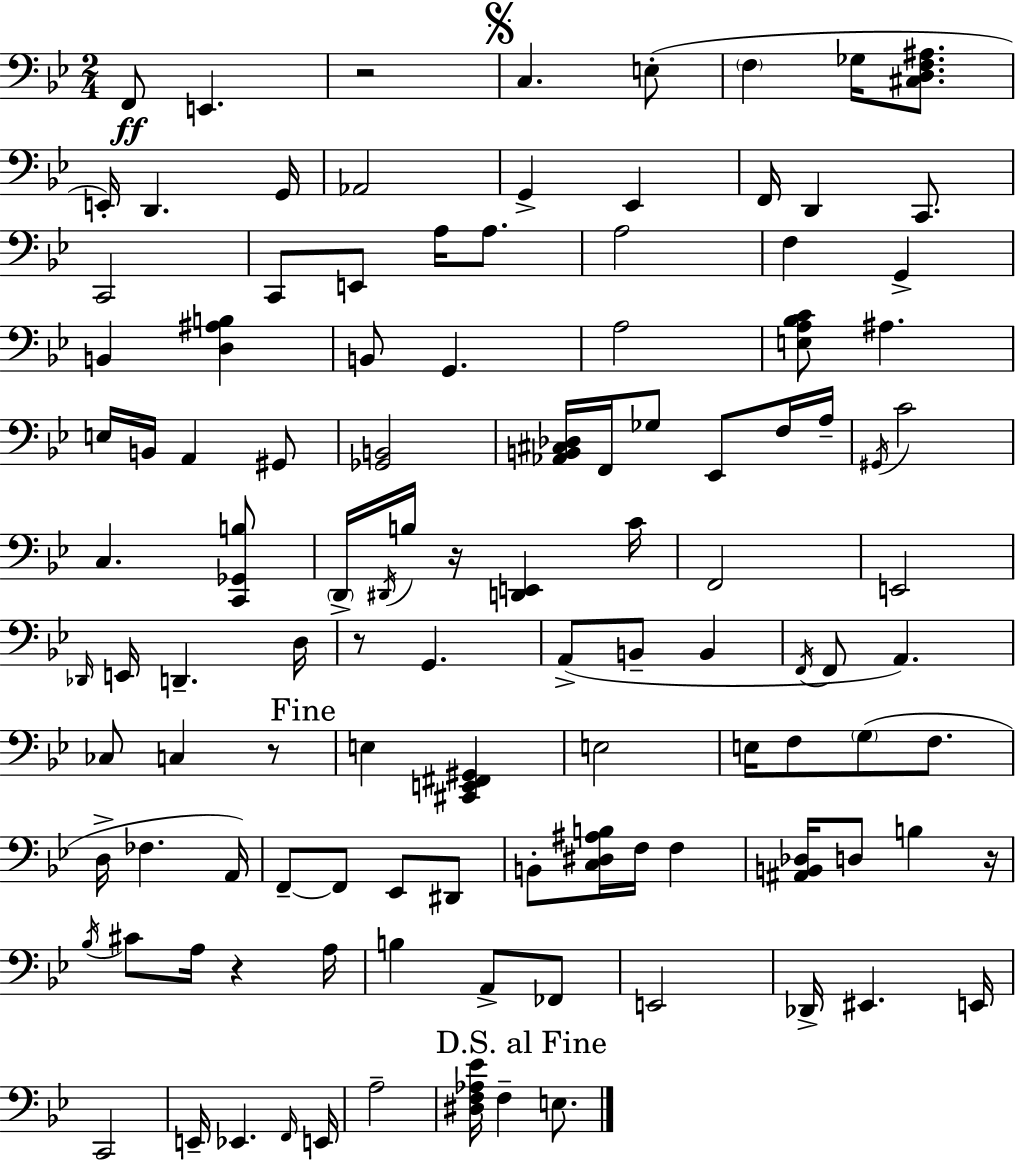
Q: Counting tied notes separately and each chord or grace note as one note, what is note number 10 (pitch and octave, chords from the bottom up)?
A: G2